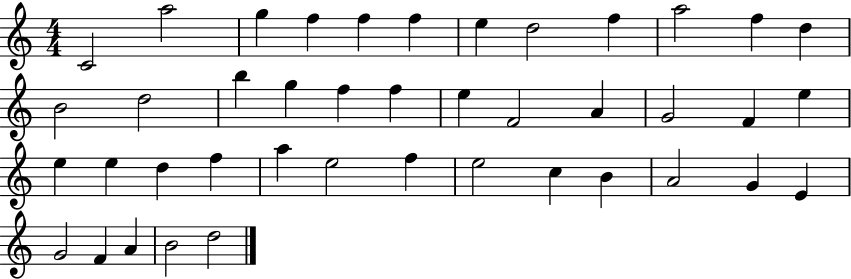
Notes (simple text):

C4/h A5/h G5/q F5/q F5/q F5/q E5/q D5/h F5/q A5/h F5/q D5/q B4/h D5/h B5/q G5/q F5/q F5/q E5/q F4/h A4/q G4/h F4/q E5/q E5/q E5/q D5/q F5/q A5/q E5/h F5/q E5/h C5/q B4/q A4/h G4/q E4/q G4/h F4/q A4/q B4/h D5/h